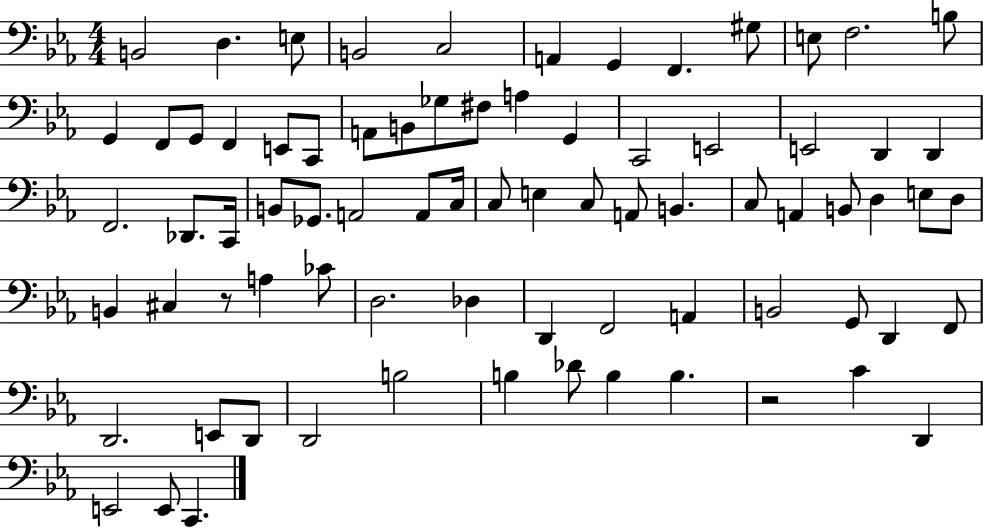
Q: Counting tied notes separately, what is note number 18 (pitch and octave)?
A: C2